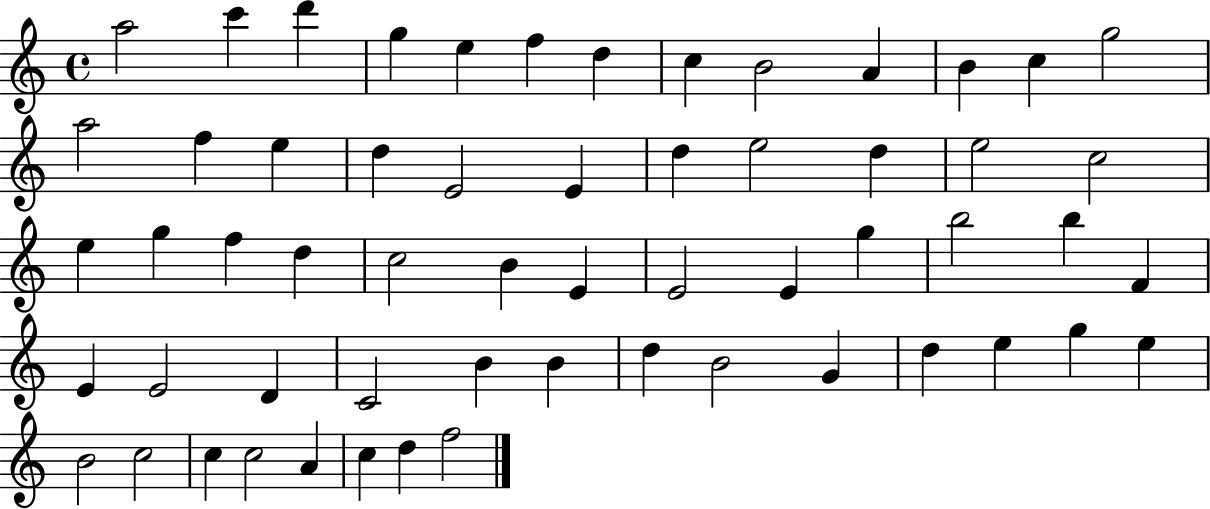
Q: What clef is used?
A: treble